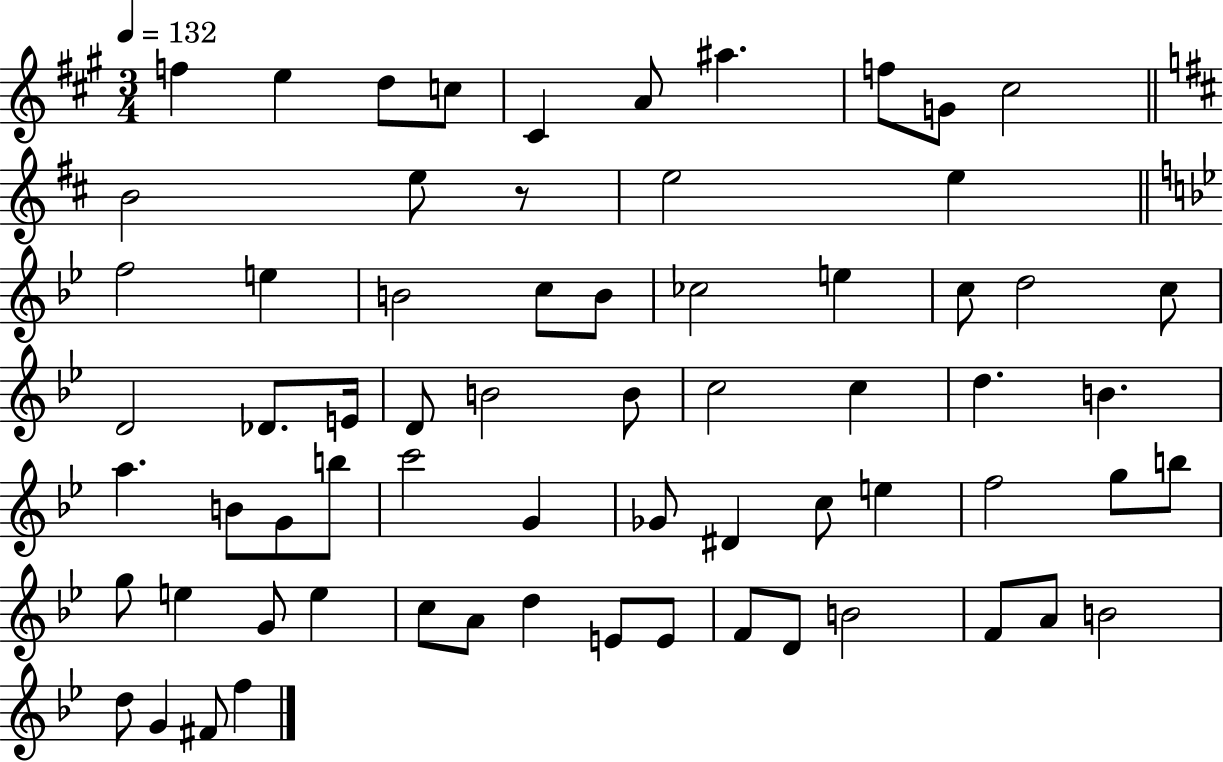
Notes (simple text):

F5/q E5/q D5/e C5/e C#4/q A4/e A#5/q. F5/e G4/e C#5/h B4/h E5/e R/e E5/h E5/q F5/h E5/q B4/h C5/e B4/e Cb5/h E5/q C5/e D5/h C5/e D4/h Db4/e. E4/s D4/e B4/h B4/e C5/h C5/q D5/q. B4/q. A5/q. B4/e G4/e B5/e C6/h G4/q Gb4/e D#4/q C5/e E5/q F5/h G5/e B5/e G5/e E5/q G4/e E5/q C5/e A4/e D5/q E4/e E4/e F4/e D4/e B4/h F4/e A4/e B4/h D5/e G4/q F#4/e F5/q